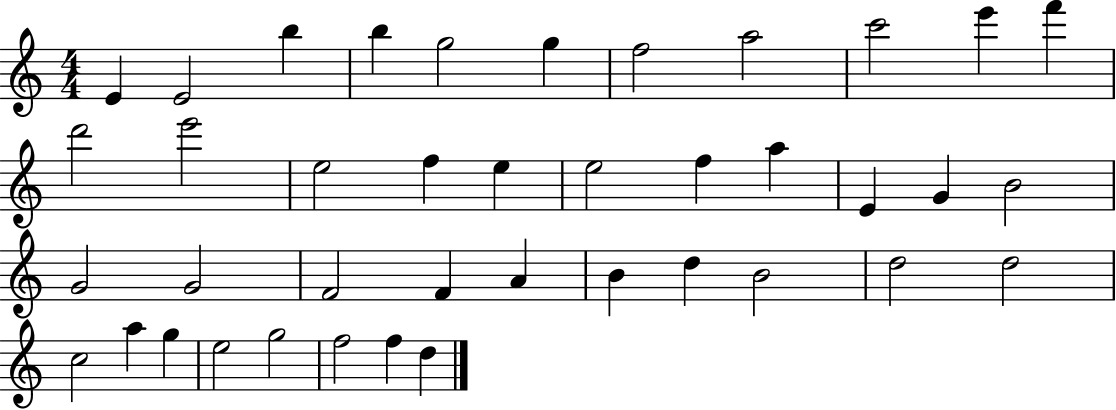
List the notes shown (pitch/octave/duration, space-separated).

E4/q E4/h B5/q B5/q G5/h G5/q F5/h A5/h C6/h E6/q F6/q D6/h E6/h E5/h F5/q E5/q E5/h F5/q A5/q E4/q G4/q B4/h G4/h G4/h F4/h F4/q A4/q B4/q D5/q B4/h D5/h D5/h C5/h A5/q G5/q E5/h G5/h F5/h F5/q D5/q